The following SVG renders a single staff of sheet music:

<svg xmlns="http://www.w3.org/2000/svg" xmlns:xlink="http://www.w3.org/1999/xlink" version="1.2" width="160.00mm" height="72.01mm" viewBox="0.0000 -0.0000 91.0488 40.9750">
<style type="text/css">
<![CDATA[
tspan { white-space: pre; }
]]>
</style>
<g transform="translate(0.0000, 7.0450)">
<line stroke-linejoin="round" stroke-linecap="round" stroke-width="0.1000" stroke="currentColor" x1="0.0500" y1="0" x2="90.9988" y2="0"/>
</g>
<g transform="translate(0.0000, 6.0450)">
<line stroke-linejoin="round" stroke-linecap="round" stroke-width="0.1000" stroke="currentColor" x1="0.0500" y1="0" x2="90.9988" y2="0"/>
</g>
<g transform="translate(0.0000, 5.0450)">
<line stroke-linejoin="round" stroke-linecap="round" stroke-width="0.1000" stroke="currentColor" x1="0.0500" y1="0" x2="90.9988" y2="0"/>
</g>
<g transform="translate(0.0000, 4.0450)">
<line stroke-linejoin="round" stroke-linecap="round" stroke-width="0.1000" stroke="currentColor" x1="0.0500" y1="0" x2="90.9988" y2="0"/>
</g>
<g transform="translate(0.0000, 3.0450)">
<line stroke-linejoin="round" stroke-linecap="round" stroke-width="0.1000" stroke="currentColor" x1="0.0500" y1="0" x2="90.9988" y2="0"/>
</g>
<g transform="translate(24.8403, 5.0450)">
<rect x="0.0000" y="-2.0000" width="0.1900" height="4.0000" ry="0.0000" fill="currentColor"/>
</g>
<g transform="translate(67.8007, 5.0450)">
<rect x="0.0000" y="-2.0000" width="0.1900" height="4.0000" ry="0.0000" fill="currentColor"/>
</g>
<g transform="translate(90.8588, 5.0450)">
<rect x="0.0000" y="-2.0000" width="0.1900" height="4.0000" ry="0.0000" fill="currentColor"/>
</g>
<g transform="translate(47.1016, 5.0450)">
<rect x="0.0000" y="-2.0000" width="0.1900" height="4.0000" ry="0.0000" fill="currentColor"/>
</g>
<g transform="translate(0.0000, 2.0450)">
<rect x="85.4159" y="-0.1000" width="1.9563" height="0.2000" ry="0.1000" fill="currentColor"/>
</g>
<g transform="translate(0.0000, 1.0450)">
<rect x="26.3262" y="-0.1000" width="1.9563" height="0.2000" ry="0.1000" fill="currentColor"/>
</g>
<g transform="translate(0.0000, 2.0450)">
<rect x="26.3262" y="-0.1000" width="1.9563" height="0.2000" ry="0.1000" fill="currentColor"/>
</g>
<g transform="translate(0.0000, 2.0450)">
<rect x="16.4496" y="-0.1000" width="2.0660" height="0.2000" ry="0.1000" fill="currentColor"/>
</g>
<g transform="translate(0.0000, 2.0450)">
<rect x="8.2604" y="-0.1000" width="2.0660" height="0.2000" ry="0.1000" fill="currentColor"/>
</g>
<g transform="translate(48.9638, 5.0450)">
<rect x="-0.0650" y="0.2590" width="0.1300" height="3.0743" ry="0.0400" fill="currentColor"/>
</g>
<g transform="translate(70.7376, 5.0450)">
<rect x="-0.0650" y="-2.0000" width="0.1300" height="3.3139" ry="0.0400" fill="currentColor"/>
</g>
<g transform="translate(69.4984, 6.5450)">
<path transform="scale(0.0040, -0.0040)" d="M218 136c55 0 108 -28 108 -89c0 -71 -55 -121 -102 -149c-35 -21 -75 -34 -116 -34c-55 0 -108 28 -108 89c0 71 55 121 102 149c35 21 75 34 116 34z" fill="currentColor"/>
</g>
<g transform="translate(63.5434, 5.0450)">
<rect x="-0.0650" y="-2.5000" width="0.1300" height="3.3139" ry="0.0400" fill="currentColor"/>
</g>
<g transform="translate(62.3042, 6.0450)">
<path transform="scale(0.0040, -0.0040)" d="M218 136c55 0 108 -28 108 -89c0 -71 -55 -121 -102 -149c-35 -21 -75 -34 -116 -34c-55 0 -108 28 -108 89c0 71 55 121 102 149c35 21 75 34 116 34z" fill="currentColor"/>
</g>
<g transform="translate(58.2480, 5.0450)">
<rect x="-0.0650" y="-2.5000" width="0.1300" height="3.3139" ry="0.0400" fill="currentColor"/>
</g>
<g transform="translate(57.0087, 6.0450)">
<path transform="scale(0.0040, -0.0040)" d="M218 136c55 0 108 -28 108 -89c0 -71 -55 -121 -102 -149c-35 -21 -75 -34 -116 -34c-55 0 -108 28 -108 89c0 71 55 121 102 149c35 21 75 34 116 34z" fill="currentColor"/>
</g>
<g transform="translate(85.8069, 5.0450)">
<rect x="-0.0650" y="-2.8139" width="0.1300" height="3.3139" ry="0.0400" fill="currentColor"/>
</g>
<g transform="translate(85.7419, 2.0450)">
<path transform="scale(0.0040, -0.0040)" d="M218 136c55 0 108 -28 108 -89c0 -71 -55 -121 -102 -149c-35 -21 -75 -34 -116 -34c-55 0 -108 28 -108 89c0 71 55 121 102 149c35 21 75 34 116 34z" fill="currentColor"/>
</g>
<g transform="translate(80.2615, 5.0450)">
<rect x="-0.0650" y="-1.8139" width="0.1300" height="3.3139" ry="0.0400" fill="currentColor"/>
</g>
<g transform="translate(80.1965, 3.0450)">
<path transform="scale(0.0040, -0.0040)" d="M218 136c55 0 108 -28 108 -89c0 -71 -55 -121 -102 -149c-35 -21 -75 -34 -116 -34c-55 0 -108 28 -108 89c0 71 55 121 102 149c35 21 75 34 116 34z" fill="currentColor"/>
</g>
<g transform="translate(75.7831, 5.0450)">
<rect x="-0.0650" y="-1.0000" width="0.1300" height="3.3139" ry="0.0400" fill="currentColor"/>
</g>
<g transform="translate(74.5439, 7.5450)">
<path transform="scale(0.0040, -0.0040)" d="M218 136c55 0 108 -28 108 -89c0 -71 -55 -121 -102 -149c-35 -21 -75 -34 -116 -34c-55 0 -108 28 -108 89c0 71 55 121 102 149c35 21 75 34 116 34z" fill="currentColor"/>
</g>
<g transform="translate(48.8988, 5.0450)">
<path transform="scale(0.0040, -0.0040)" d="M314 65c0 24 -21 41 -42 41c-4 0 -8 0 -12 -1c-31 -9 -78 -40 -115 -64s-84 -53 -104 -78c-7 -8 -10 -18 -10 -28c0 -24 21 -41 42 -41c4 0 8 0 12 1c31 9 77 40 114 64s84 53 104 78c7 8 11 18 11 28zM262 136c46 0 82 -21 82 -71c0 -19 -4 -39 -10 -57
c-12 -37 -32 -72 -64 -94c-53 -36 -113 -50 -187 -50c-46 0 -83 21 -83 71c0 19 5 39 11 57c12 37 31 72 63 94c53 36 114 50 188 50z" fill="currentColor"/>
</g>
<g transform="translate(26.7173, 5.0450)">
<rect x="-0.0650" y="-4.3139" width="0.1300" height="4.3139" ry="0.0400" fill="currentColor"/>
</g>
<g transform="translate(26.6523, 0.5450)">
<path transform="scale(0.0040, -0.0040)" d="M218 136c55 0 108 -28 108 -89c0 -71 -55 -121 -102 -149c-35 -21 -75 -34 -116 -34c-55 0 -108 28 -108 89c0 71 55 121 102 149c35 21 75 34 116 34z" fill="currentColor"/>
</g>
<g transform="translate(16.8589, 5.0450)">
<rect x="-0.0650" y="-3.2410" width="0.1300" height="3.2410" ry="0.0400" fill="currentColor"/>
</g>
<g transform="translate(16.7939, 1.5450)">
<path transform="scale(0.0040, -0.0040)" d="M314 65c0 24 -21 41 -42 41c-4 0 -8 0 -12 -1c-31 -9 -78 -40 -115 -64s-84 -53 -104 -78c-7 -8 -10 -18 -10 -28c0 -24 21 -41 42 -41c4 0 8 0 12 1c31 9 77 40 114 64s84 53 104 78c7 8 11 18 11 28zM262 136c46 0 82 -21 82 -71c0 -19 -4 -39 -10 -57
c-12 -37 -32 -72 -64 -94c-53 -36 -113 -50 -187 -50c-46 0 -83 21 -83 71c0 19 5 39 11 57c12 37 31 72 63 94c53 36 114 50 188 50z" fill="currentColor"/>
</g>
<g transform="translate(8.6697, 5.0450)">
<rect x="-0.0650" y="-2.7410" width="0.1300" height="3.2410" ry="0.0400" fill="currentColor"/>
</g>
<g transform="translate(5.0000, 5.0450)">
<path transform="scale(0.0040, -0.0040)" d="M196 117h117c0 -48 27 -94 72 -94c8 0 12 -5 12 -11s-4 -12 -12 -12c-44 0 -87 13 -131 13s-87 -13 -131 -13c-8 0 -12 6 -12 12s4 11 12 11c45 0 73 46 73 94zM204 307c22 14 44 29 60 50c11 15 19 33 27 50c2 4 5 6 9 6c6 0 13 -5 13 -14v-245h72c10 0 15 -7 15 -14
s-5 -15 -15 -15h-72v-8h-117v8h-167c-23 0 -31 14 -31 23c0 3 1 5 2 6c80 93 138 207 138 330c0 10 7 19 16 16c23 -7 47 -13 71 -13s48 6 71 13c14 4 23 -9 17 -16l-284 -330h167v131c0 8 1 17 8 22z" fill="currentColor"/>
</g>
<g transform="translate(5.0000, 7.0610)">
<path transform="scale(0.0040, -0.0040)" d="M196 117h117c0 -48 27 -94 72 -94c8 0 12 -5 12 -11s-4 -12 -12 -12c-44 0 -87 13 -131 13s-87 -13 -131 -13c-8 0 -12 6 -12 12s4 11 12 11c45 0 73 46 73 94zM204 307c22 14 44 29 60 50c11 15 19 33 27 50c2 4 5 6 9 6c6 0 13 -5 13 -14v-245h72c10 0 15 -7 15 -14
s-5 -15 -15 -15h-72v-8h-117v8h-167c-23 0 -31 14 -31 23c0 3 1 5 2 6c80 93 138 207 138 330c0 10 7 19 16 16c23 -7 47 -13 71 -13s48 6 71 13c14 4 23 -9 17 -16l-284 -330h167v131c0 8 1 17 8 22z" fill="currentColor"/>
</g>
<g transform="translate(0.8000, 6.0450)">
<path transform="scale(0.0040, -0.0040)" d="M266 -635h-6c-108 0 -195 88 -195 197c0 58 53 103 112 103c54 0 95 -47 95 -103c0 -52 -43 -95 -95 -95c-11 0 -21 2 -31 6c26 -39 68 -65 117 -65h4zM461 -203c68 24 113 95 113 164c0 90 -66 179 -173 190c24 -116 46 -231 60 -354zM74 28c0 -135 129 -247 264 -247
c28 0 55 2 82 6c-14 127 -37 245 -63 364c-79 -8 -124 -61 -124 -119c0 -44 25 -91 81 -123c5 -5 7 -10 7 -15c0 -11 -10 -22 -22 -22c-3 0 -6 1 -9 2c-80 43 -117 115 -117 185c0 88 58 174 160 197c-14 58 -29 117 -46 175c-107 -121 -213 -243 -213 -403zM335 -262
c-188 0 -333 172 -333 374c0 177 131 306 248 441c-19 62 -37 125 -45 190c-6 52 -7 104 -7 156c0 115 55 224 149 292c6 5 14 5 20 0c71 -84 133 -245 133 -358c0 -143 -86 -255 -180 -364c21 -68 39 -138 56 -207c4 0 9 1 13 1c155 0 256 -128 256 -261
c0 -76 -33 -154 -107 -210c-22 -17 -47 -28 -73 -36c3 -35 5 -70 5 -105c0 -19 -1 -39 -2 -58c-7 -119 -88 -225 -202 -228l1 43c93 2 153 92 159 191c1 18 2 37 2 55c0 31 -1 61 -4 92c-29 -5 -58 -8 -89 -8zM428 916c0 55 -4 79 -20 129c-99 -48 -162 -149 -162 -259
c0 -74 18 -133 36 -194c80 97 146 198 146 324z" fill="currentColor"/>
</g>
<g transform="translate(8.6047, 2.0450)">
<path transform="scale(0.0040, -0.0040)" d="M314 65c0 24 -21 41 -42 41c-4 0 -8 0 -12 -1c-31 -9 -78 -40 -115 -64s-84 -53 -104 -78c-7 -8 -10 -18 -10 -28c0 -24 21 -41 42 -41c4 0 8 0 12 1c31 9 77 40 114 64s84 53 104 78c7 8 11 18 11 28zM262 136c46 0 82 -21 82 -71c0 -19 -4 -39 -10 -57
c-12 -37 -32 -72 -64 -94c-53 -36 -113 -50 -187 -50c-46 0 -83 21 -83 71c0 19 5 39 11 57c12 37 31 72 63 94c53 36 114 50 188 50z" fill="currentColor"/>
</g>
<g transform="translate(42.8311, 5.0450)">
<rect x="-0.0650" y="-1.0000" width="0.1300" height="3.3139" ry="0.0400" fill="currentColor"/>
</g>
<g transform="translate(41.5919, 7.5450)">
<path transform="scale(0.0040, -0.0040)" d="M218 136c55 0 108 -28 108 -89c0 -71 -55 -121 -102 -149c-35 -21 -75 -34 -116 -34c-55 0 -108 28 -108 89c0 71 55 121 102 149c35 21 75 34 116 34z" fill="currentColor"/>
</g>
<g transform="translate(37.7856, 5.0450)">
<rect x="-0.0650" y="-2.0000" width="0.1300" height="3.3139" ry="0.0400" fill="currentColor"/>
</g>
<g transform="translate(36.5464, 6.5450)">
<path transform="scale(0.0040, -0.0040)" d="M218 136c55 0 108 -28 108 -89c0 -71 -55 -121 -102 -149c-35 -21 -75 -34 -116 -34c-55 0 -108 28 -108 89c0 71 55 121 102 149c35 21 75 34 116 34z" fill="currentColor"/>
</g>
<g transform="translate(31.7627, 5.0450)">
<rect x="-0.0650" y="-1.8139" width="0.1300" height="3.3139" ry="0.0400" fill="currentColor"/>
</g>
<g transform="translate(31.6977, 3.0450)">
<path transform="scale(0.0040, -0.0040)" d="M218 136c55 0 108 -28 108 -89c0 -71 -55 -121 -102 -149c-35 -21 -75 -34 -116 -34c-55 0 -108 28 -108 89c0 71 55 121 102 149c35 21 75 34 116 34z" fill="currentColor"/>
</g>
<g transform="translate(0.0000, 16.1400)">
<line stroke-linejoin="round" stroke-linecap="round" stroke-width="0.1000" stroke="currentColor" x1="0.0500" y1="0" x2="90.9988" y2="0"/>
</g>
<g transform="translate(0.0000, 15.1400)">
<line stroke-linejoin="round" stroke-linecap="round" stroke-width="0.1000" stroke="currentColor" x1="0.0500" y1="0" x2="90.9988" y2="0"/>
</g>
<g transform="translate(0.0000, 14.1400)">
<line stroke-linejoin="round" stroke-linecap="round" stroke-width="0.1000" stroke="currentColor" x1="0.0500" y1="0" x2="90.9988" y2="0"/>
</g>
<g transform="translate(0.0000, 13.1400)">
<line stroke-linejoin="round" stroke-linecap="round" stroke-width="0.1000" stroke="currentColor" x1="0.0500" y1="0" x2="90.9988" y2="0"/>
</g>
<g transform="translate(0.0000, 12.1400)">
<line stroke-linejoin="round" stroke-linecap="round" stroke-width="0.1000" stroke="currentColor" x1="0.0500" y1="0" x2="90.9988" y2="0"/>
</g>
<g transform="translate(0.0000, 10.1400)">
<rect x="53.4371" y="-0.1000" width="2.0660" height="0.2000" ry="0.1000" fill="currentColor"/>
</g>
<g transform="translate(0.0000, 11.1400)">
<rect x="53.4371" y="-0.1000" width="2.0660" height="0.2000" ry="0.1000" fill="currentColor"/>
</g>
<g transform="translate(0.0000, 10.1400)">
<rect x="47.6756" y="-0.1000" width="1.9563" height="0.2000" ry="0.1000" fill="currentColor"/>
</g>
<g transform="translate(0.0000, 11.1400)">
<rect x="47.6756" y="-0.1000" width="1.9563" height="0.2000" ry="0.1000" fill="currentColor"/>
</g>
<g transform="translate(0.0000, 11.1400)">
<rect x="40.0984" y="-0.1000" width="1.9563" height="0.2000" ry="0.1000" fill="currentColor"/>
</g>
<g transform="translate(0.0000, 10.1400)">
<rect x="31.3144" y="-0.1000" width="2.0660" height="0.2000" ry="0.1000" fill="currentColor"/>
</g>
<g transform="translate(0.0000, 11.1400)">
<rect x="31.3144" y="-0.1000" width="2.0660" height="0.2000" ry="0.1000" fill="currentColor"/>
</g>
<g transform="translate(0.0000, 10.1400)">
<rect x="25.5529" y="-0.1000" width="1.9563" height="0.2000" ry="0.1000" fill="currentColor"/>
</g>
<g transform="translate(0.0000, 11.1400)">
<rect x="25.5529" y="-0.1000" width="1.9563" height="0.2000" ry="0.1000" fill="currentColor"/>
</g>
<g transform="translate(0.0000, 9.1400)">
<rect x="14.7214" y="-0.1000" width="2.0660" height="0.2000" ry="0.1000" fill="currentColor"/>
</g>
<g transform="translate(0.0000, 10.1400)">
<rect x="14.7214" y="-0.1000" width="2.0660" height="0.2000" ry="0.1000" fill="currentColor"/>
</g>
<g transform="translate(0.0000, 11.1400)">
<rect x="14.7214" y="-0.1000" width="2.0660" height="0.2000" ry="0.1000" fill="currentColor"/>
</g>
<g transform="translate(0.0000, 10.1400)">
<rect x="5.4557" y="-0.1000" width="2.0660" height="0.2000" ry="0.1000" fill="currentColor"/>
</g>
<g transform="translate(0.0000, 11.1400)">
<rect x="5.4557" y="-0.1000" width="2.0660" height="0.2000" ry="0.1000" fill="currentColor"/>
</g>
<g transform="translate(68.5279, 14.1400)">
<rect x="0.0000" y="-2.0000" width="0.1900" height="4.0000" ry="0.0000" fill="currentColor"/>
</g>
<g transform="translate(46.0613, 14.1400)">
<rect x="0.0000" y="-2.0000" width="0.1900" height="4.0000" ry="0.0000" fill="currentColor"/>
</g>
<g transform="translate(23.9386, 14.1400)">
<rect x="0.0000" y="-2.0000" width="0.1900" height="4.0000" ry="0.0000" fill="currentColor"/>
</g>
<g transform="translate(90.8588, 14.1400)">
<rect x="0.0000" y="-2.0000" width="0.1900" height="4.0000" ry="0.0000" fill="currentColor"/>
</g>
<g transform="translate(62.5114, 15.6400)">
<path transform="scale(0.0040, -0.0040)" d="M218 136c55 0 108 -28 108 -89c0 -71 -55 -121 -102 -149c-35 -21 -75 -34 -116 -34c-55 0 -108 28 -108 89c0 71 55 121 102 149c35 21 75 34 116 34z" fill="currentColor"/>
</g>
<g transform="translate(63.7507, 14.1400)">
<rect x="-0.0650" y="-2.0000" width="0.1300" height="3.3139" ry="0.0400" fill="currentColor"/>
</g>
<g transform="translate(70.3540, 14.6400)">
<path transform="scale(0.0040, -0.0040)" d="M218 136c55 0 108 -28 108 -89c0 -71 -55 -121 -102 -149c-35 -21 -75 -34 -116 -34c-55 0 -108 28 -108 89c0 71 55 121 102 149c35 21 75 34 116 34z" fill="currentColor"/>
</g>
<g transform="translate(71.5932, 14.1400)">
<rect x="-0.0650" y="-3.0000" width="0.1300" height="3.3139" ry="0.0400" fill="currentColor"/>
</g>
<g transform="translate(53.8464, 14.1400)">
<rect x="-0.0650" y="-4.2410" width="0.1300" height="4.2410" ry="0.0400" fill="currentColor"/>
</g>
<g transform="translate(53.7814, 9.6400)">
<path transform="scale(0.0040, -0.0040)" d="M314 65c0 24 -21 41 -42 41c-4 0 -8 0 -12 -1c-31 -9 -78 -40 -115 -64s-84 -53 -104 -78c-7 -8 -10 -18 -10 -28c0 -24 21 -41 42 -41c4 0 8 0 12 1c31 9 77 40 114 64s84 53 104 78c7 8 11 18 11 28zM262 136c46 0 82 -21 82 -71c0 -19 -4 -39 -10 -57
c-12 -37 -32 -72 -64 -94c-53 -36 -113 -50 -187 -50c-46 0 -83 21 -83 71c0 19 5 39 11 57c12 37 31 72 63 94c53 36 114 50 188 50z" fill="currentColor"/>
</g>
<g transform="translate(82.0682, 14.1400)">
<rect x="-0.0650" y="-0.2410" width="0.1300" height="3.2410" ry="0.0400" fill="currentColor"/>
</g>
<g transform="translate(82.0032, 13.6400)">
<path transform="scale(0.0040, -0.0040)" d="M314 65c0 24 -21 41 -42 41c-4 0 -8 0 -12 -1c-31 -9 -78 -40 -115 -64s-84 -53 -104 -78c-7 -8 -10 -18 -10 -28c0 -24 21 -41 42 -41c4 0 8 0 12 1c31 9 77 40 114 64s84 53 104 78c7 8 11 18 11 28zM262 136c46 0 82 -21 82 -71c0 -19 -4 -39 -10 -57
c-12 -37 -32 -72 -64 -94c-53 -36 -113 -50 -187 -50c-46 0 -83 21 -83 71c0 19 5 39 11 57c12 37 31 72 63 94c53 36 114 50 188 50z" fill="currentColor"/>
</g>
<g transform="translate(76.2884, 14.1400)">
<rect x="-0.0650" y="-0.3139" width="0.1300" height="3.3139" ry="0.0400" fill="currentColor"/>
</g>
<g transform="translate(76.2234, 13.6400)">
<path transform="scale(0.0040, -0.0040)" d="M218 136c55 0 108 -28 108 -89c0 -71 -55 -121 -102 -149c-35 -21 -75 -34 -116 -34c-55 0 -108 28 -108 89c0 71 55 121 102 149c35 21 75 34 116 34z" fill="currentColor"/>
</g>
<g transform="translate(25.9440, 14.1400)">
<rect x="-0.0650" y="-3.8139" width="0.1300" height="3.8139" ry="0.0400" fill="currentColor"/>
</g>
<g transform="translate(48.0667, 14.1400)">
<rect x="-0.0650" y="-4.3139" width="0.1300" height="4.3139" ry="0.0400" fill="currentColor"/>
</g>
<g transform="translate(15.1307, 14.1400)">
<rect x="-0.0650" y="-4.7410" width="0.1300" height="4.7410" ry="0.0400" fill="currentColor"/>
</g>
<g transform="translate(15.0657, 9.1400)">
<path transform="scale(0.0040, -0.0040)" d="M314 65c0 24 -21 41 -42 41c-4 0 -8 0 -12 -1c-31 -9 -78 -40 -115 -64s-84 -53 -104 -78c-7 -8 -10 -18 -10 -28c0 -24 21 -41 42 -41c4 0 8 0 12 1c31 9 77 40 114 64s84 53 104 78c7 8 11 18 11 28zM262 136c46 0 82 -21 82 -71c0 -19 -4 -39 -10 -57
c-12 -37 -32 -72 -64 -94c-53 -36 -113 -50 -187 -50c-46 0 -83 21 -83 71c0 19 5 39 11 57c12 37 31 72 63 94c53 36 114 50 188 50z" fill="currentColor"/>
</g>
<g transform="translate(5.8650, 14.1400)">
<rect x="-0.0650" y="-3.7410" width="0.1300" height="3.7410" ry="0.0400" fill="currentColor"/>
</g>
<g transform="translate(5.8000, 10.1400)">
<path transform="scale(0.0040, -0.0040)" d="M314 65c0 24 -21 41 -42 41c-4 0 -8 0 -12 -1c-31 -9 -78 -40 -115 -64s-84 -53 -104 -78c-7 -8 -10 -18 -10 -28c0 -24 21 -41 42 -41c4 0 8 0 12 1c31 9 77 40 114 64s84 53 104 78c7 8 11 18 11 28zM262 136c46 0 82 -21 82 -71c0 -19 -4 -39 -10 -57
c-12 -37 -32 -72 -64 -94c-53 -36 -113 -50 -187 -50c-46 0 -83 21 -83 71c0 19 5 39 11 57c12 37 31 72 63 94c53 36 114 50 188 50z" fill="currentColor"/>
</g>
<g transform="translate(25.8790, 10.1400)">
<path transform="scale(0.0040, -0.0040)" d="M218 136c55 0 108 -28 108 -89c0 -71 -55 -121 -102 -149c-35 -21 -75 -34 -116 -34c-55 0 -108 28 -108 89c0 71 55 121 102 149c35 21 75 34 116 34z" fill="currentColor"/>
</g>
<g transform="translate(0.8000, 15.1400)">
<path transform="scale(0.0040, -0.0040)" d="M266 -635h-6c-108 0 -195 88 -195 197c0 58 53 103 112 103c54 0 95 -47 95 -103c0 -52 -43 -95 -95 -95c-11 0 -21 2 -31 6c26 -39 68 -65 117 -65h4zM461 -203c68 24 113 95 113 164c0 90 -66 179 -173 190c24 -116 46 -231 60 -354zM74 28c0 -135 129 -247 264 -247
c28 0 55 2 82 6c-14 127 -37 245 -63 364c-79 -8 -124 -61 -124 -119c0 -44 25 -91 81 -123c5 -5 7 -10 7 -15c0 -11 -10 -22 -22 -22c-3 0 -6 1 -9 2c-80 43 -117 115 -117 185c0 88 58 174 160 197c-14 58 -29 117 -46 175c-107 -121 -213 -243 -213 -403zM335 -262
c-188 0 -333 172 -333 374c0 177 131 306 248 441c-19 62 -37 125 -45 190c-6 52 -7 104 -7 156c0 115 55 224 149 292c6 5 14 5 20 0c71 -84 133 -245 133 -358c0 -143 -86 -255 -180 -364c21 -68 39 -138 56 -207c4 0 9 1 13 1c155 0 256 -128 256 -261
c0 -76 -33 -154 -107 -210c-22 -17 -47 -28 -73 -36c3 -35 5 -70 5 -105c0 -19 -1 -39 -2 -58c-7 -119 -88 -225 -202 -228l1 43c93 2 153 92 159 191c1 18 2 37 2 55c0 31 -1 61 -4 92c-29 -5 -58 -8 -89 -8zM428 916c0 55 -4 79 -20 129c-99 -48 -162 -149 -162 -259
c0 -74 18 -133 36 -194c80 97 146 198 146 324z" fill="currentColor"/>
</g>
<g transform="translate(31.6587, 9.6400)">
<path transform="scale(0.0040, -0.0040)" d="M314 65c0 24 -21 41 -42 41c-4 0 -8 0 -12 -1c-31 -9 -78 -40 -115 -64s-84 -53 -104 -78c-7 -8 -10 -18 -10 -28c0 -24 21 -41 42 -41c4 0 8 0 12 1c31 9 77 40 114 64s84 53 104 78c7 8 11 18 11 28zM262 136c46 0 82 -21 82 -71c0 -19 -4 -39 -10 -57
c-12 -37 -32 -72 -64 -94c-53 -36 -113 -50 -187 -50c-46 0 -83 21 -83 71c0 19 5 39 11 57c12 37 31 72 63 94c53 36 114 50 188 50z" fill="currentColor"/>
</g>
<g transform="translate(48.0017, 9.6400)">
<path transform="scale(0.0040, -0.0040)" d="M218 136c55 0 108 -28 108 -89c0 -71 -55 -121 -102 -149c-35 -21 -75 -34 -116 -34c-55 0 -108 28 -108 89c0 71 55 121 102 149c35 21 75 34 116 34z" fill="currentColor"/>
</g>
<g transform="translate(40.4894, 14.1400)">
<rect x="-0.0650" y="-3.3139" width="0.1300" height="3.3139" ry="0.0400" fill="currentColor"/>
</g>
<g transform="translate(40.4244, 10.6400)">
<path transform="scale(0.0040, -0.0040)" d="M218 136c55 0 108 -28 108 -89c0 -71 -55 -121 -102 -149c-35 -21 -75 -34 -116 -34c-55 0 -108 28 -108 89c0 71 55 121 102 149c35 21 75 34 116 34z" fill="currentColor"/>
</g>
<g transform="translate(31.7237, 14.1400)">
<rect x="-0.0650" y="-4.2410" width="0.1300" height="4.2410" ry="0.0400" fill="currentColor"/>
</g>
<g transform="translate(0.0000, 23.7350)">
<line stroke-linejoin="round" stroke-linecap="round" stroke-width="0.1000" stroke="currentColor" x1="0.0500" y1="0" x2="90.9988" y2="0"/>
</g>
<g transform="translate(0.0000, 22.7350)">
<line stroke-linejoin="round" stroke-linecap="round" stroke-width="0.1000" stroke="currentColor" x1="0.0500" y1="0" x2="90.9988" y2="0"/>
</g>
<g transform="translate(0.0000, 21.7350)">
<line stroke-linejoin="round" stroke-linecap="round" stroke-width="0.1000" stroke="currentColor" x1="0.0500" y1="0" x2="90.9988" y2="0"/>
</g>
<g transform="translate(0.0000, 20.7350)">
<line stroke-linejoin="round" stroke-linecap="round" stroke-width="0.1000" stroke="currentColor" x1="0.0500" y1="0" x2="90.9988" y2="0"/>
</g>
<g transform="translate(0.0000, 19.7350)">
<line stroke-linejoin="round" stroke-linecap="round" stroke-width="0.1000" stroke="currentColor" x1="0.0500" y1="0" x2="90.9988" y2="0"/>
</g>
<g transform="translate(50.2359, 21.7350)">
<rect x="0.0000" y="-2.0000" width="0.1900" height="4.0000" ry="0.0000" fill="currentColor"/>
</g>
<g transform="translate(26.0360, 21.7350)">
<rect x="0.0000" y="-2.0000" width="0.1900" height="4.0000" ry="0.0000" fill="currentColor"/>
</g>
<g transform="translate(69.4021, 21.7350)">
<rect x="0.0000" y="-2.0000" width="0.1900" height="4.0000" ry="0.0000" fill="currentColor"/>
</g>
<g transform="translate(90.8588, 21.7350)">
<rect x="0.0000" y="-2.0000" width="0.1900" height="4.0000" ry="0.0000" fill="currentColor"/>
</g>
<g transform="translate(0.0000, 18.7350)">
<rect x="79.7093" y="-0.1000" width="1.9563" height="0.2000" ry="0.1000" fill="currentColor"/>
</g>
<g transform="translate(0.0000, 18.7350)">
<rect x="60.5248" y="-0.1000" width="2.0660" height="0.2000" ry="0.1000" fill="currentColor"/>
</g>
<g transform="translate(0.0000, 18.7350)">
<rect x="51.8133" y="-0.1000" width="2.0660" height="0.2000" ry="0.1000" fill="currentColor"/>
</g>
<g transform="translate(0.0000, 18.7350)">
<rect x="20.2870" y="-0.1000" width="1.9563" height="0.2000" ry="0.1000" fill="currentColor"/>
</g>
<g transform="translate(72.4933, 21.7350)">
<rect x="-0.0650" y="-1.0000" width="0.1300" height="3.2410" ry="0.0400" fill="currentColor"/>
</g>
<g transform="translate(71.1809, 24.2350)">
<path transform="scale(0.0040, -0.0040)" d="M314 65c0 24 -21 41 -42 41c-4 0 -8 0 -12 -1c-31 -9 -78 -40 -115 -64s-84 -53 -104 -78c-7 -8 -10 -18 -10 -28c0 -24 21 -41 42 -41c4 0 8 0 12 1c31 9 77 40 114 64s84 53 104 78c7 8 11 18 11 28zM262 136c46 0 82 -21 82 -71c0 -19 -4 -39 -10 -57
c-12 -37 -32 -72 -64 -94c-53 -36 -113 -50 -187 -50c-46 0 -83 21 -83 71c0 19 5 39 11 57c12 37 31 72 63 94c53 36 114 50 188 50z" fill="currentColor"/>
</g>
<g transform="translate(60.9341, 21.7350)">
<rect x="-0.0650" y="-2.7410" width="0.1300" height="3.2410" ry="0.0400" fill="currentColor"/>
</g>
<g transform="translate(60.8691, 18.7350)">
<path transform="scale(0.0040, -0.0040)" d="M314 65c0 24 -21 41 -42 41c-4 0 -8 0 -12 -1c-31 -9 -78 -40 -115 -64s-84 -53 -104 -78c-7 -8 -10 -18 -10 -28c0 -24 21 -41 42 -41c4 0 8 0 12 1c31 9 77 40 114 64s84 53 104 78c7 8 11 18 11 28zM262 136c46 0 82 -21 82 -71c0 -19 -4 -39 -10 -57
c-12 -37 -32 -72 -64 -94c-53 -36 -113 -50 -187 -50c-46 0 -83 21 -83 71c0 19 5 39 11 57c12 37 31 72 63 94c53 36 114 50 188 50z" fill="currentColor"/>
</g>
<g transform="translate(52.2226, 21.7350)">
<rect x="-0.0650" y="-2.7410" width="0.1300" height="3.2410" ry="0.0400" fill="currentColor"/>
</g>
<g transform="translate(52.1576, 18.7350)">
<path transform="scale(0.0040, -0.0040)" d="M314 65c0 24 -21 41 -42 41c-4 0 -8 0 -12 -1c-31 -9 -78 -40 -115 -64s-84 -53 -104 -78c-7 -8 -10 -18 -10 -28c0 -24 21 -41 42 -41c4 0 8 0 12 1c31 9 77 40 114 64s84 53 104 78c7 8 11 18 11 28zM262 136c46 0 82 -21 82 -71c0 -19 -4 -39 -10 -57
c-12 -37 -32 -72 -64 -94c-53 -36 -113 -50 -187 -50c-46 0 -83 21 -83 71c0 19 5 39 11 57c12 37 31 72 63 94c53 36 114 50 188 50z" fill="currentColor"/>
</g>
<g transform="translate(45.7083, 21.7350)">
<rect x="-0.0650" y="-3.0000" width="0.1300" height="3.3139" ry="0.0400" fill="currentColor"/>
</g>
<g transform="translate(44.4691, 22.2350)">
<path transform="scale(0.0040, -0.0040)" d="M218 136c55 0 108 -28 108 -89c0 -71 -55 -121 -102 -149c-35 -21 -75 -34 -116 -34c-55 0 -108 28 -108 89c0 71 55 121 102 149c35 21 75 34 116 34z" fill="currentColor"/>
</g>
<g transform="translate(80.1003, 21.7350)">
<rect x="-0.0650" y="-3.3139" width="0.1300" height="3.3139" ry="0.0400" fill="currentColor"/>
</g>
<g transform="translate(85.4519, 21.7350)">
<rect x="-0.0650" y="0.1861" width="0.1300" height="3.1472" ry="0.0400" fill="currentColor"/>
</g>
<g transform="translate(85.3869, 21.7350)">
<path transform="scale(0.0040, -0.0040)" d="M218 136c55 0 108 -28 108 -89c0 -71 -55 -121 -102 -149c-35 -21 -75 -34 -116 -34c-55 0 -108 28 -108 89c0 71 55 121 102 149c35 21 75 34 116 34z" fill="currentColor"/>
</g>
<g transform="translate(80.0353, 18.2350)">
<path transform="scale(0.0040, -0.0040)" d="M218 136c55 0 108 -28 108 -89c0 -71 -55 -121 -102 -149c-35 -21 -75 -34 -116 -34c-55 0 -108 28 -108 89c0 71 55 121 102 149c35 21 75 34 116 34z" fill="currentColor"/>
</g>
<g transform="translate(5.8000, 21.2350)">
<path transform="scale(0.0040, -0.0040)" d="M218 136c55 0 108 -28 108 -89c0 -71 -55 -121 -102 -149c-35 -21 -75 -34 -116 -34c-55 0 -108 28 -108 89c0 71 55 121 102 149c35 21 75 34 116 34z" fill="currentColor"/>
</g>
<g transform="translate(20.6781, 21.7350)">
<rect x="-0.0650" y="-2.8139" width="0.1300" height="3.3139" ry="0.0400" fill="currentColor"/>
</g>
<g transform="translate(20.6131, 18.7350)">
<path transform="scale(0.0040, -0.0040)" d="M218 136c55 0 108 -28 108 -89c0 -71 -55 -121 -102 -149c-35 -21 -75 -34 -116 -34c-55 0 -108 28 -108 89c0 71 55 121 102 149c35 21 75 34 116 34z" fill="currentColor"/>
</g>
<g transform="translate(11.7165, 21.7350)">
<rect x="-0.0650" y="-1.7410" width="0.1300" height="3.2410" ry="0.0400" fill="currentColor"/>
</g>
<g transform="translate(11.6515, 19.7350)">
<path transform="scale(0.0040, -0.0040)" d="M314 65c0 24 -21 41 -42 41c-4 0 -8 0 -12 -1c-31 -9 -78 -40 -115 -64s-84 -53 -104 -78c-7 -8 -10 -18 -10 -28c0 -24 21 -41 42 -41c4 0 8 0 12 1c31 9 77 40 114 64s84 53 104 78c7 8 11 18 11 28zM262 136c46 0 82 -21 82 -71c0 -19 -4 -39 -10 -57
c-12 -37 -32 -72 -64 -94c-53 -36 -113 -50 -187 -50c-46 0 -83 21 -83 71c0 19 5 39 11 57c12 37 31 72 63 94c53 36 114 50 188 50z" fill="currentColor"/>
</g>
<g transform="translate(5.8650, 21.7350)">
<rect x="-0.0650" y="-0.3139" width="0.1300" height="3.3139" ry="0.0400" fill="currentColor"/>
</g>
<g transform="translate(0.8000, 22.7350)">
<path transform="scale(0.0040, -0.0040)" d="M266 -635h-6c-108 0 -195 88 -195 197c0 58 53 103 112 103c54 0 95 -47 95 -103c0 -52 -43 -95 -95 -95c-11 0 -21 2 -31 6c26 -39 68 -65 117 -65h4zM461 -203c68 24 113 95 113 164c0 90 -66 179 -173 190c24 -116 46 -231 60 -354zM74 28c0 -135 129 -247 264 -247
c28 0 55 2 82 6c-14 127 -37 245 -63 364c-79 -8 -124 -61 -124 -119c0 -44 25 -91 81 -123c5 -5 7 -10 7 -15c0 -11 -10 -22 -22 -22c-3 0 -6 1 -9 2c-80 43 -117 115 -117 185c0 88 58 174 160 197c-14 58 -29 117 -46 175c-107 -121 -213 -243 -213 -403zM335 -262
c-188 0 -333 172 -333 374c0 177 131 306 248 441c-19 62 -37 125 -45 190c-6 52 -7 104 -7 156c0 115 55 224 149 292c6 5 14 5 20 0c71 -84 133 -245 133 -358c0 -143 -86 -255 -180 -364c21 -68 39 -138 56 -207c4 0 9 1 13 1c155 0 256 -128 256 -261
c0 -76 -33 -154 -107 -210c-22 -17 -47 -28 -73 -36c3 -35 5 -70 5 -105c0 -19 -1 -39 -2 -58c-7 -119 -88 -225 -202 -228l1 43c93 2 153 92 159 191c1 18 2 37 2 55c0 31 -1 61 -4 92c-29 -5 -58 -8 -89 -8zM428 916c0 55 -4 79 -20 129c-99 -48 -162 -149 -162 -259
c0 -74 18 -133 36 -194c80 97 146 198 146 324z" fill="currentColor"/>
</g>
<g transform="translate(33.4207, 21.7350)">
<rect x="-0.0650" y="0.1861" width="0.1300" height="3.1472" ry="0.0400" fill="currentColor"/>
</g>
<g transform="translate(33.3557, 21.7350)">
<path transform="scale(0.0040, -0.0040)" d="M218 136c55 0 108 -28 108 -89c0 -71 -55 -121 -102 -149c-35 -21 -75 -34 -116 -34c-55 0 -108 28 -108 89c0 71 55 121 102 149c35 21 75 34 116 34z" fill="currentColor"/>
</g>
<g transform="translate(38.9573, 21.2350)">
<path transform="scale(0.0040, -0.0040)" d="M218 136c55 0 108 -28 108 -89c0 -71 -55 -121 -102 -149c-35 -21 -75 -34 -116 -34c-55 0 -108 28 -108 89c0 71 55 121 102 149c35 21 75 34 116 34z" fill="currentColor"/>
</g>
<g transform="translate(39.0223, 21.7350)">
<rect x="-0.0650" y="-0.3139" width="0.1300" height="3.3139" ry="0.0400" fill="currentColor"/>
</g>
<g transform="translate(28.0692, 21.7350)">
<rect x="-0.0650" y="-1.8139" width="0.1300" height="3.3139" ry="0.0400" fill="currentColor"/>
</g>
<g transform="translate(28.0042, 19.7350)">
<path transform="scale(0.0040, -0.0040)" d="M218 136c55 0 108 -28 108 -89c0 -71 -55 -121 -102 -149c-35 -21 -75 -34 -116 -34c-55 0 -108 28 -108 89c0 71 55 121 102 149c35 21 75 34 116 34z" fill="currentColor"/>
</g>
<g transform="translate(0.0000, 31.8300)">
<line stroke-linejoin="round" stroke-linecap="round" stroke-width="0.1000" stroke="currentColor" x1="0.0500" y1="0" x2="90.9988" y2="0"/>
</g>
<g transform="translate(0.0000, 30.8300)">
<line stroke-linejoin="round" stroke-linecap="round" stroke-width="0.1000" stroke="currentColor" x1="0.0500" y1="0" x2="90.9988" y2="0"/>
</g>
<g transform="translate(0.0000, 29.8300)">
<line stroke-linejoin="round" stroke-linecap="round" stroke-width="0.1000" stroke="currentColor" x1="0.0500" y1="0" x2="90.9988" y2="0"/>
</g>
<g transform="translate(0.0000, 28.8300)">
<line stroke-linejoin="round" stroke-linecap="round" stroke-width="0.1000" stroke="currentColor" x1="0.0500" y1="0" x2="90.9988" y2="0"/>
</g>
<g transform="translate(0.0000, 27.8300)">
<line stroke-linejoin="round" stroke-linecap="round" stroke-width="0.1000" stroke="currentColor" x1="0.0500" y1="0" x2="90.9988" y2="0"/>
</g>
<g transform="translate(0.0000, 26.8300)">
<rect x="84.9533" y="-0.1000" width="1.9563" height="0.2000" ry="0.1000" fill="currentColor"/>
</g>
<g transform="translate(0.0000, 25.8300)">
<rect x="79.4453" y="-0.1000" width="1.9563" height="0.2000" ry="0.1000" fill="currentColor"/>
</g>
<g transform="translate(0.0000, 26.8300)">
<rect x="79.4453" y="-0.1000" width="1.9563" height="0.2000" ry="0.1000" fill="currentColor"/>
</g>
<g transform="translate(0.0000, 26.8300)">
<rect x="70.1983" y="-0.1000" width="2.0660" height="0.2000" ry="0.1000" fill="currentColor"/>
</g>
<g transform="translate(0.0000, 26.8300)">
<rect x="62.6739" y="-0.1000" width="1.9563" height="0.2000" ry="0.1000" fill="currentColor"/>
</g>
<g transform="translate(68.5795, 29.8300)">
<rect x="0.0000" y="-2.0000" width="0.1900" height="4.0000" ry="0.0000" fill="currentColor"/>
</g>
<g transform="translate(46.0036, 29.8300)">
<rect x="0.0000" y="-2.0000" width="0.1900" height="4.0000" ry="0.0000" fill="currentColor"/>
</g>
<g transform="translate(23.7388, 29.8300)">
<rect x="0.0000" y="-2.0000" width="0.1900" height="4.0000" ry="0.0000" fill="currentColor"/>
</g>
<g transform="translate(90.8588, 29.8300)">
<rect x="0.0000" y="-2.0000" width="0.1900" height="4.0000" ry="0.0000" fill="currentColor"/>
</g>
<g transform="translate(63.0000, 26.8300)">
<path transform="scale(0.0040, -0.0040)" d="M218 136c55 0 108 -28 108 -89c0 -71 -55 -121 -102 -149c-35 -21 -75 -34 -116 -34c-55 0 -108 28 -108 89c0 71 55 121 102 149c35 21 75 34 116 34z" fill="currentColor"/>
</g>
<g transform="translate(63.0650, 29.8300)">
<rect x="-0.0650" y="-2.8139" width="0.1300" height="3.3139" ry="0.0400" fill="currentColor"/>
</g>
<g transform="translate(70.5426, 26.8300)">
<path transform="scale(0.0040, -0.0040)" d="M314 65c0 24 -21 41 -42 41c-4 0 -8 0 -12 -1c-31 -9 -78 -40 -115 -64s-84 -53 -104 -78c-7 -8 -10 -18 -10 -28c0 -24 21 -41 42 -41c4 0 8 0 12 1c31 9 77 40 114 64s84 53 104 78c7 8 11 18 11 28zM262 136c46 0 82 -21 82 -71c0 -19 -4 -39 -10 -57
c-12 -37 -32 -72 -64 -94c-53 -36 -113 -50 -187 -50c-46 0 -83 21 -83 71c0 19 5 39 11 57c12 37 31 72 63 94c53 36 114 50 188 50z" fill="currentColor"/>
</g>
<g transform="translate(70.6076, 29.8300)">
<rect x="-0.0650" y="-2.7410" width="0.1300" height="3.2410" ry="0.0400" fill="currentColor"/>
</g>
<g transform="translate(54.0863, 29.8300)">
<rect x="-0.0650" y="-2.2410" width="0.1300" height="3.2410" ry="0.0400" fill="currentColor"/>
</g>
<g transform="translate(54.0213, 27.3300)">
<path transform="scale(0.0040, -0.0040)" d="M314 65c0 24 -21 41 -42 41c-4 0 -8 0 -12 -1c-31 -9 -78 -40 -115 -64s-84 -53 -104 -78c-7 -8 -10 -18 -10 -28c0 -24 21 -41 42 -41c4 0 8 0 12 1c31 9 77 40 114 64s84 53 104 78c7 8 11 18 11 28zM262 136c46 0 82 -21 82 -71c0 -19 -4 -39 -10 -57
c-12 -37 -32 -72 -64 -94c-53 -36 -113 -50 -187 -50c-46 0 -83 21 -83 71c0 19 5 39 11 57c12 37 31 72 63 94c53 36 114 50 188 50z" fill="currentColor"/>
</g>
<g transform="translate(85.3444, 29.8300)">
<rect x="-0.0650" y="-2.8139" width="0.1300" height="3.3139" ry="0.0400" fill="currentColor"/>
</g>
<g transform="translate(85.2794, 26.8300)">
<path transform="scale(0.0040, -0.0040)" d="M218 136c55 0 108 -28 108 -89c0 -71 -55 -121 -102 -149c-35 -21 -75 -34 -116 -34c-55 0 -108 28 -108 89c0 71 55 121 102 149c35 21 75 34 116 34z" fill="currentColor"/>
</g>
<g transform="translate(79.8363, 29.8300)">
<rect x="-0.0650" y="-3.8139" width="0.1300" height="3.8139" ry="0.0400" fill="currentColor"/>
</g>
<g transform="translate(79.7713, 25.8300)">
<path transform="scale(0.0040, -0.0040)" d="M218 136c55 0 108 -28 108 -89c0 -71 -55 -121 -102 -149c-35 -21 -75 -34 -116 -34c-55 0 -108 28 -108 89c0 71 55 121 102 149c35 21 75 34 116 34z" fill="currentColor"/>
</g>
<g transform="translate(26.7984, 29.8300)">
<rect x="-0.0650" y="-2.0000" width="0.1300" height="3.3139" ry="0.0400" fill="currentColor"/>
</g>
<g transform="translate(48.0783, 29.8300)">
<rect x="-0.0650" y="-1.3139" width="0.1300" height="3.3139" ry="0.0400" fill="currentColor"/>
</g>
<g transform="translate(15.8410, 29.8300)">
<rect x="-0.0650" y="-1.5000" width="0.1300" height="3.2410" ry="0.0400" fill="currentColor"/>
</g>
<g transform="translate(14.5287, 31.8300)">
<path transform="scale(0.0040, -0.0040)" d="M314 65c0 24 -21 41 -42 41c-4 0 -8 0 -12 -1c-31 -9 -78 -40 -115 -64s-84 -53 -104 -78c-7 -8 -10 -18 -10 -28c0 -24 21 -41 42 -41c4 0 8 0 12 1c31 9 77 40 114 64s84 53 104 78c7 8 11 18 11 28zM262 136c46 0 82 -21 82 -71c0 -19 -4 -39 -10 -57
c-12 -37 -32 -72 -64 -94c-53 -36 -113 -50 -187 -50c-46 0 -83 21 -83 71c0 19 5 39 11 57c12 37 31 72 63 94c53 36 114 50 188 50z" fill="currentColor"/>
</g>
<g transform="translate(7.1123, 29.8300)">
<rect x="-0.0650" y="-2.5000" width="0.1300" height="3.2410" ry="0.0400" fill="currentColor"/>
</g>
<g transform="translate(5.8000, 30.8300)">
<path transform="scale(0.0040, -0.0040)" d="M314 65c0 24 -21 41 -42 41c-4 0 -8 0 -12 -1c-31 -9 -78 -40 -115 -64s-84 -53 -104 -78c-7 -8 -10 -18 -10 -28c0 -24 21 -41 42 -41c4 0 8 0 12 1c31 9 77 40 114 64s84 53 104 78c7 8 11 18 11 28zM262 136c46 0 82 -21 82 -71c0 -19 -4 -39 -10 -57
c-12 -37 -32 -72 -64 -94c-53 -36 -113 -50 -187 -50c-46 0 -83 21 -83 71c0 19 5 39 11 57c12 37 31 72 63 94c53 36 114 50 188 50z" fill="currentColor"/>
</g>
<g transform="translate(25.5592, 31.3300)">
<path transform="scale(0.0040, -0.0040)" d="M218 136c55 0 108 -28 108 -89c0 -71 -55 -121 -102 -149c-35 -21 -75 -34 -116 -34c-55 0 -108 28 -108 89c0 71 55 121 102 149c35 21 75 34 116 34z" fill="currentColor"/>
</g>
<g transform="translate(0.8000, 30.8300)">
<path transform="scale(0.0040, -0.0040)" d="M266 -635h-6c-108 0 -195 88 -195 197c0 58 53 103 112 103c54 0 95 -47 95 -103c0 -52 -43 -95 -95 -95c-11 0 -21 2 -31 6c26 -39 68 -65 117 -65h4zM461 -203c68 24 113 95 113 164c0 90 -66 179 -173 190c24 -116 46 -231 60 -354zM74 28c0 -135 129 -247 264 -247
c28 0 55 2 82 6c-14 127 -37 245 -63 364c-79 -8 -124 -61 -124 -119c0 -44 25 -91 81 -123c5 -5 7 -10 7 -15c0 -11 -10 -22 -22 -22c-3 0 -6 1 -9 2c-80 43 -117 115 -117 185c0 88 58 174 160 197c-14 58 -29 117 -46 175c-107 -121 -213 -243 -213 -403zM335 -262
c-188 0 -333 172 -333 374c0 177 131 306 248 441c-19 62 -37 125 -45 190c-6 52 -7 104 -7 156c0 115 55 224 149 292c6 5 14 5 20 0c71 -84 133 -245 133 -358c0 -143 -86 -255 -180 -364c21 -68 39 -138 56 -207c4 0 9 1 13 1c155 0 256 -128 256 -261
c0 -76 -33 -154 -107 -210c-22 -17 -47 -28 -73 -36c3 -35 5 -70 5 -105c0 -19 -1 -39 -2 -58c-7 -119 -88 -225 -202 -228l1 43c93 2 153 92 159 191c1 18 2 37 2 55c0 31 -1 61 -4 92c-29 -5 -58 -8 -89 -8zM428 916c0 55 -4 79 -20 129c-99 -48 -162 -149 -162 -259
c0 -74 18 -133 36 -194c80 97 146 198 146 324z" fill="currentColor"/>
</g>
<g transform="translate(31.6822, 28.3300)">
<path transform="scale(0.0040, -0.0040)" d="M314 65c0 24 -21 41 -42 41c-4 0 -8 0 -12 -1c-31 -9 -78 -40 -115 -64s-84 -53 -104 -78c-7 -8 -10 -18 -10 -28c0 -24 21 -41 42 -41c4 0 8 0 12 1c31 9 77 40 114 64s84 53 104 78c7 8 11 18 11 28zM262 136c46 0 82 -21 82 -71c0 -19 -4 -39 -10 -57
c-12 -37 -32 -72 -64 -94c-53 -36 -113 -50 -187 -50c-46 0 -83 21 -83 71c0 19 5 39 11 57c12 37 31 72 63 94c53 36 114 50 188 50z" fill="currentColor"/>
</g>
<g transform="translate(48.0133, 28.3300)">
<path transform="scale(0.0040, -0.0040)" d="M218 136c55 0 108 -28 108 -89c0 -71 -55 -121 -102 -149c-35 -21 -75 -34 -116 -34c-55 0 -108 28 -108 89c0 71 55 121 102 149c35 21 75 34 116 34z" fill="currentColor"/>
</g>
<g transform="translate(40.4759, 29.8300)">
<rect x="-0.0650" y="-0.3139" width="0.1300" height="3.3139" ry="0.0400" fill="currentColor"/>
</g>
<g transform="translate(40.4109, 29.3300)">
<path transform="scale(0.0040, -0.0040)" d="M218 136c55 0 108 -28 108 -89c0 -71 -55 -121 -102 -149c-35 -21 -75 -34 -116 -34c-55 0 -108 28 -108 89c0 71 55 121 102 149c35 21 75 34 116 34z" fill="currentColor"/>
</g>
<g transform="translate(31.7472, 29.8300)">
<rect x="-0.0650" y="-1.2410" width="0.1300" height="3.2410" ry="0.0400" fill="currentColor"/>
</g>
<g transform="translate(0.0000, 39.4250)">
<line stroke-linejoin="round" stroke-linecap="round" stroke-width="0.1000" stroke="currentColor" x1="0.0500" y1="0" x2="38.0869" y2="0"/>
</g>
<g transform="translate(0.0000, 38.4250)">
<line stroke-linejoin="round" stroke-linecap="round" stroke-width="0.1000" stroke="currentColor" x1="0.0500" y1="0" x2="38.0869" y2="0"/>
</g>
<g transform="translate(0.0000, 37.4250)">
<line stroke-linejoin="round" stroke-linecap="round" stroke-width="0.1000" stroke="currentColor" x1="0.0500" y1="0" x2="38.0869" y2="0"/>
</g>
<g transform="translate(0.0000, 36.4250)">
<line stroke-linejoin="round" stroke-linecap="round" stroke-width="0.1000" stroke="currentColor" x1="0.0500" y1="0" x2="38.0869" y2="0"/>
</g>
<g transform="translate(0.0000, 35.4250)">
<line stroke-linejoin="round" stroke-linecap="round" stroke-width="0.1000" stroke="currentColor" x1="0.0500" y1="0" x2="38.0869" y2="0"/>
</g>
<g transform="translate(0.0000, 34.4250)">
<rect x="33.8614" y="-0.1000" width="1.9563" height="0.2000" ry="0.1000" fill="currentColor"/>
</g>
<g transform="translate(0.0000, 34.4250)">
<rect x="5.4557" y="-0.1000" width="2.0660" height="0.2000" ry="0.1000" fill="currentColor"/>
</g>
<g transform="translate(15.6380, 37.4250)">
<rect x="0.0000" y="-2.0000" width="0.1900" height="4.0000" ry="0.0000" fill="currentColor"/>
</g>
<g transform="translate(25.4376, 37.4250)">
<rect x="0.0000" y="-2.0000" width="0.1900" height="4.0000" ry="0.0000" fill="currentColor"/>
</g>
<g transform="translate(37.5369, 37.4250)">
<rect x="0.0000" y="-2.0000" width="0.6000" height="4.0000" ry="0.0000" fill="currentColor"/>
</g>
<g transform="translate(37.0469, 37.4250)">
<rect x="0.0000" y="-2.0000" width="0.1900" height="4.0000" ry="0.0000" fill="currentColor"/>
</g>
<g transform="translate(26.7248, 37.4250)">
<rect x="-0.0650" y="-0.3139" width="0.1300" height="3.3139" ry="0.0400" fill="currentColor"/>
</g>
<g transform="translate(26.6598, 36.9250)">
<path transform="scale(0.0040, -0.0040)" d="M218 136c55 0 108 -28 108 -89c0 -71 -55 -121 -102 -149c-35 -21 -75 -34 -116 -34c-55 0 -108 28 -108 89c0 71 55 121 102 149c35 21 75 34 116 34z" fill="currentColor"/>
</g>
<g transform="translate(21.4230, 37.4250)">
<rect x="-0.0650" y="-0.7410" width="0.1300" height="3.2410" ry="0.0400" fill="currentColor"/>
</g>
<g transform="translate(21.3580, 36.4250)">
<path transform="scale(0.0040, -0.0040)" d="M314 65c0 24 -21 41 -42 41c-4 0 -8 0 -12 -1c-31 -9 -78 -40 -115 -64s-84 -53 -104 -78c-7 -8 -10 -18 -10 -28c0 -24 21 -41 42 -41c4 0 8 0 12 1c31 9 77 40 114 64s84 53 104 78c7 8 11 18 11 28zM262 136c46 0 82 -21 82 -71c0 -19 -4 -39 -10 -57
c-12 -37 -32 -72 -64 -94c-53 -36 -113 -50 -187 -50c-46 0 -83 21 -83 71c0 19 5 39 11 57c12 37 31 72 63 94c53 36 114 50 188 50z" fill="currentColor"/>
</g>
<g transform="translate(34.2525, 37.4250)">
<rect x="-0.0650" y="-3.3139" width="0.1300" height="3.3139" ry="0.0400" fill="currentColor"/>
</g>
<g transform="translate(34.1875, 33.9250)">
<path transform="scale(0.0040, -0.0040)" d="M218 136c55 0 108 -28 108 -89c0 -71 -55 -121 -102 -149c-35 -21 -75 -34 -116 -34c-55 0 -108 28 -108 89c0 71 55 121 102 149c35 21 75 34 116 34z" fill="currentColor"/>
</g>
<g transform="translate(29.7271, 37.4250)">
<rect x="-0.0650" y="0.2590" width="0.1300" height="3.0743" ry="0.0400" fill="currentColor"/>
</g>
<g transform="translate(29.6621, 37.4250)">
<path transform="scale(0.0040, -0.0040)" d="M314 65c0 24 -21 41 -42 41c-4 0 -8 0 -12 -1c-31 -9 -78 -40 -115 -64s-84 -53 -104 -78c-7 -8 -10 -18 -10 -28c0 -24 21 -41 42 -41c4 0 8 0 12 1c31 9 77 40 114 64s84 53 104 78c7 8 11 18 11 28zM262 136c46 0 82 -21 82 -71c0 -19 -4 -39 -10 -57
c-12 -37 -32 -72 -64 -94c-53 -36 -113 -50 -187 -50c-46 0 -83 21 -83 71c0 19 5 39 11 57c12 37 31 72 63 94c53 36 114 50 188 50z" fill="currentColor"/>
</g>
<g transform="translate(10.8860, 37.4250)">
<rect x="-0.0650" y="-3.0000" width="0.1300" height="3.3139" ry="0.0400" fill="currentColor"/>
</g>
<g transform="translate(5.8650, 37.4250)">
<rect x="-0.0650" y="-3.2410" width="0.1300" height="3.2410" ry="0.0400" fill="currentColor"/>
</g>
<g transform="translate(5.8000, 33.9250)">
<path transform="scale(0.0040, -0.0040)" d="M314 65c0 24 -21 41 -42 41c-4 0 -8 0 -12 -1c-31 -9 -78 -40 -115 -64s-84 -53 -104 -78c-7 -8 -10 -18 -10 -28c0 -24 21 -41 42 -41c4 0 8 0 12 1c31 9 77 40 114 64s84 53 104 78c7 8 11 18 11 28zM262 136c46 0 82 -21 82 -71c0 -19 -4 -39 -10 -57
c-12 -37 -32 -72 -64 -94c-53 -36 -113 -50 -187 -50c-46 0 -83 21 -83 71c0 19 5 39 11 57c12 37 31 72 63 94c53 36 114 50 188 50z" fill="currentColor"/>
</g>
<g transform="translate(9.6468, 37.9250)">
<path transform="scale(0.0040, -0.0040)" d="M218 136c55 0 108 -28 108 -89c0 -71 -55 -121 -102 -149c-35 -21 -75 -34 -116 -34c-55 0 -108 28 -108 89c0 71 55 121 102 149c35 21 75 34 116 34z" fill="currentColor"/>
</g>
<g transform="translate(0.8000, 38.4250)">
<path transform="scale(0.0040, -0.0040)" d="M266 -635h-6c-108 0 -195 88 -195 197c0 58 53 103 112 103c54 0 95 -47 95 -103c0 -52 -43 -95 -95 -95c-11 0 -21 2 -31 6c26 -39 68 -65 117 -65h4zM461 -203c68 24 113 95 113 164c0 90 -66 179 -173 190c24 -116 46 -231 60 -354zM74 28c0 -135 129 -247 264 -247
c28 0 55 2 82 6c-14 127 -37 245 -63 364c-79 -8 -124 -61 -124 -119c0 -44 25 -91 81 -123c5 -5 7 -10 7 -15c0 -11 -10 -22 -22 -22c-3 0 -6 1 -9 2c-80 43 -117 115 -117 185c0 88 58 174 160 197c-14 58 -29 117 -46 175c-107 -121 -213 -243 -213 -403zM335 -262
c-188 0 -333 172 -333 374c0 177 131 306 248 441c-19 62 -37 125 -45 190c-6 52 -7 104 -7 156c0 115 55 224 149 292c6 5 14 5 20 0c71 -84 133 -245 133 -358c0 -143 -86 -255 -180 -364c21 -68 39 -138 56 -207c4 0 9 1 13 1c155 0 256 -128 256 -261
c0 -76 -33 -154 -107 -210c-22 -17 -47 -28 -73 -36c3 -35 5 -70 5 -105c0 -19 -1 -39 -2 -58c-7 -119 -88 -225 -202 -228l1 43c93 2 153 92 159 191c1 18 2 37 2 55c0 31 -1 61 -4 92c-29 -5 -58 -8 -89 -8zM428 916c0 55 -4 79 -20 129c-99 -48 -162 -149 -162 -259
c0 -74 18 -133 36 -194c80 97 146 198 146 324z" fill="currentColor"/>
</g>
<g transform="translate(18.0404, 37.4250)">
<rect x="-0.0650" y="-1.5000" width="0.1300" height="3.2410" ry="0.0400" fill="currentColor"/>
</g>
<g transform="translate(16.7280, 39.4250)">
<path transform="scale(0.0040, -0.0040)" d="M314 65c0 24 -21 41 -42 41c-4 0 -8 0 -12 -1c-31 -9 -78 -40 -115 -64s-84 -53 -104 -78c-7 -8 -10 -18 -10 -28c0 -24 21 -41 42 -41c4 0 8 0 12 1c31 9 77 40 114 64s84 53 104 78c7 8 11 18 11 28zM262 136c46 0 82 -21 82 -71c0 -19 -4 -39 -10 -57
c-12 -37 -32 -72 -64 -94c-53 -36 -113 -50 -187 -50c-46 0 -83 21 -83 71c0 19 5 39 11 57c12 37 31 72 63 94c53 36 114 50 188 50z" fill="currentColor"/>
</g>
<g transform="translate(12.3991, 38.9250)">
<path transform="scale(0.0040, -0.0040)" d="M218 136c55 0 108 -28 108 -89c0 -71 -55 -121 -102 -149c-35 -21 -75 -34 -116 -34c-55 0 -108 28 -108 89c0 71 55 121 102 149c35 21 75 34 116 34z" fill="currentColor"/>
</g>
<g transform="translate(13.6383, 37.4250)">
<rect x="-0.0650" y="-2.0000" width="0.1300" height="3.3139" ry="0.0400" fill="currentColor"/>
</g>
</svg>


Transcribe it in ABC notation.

X:1
T:
M:4/4
L:1/8
K:C
a4 b4 | d'2 f2 F2 D2 | B4 G2 G2 | F2 D2 f2 a2 |
c'4 e'4 | c'2 d'4 b2 | d'2 d'4 F2 | A2 c2 c4 |
c2 f4 a2 | f2 B2 c2 A2 | a4 a4 | D4 b2 B2 |
G4 E4 | F2 e4 c2 | e2 g4 a2 | a4 c'2 a2 |
b4 A2 F2 | E4 d4 | c2 B4 b2 |]